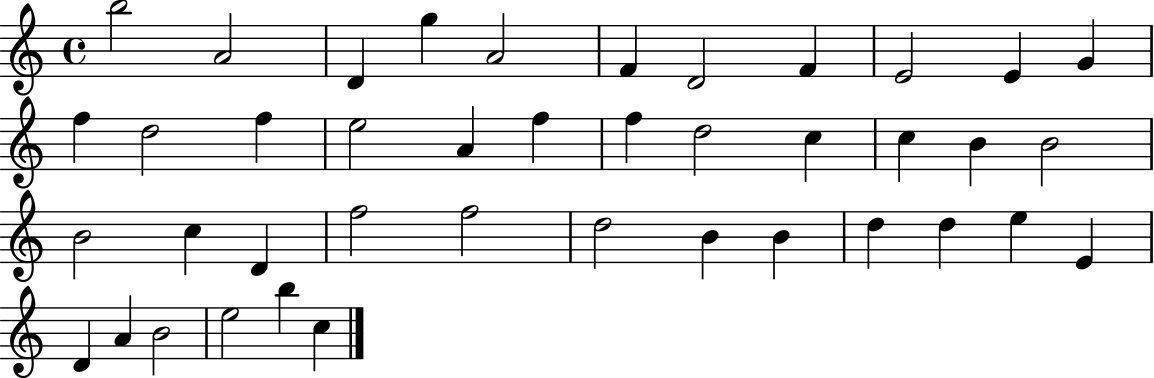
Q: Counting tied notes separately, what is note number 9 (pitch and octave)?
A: E4